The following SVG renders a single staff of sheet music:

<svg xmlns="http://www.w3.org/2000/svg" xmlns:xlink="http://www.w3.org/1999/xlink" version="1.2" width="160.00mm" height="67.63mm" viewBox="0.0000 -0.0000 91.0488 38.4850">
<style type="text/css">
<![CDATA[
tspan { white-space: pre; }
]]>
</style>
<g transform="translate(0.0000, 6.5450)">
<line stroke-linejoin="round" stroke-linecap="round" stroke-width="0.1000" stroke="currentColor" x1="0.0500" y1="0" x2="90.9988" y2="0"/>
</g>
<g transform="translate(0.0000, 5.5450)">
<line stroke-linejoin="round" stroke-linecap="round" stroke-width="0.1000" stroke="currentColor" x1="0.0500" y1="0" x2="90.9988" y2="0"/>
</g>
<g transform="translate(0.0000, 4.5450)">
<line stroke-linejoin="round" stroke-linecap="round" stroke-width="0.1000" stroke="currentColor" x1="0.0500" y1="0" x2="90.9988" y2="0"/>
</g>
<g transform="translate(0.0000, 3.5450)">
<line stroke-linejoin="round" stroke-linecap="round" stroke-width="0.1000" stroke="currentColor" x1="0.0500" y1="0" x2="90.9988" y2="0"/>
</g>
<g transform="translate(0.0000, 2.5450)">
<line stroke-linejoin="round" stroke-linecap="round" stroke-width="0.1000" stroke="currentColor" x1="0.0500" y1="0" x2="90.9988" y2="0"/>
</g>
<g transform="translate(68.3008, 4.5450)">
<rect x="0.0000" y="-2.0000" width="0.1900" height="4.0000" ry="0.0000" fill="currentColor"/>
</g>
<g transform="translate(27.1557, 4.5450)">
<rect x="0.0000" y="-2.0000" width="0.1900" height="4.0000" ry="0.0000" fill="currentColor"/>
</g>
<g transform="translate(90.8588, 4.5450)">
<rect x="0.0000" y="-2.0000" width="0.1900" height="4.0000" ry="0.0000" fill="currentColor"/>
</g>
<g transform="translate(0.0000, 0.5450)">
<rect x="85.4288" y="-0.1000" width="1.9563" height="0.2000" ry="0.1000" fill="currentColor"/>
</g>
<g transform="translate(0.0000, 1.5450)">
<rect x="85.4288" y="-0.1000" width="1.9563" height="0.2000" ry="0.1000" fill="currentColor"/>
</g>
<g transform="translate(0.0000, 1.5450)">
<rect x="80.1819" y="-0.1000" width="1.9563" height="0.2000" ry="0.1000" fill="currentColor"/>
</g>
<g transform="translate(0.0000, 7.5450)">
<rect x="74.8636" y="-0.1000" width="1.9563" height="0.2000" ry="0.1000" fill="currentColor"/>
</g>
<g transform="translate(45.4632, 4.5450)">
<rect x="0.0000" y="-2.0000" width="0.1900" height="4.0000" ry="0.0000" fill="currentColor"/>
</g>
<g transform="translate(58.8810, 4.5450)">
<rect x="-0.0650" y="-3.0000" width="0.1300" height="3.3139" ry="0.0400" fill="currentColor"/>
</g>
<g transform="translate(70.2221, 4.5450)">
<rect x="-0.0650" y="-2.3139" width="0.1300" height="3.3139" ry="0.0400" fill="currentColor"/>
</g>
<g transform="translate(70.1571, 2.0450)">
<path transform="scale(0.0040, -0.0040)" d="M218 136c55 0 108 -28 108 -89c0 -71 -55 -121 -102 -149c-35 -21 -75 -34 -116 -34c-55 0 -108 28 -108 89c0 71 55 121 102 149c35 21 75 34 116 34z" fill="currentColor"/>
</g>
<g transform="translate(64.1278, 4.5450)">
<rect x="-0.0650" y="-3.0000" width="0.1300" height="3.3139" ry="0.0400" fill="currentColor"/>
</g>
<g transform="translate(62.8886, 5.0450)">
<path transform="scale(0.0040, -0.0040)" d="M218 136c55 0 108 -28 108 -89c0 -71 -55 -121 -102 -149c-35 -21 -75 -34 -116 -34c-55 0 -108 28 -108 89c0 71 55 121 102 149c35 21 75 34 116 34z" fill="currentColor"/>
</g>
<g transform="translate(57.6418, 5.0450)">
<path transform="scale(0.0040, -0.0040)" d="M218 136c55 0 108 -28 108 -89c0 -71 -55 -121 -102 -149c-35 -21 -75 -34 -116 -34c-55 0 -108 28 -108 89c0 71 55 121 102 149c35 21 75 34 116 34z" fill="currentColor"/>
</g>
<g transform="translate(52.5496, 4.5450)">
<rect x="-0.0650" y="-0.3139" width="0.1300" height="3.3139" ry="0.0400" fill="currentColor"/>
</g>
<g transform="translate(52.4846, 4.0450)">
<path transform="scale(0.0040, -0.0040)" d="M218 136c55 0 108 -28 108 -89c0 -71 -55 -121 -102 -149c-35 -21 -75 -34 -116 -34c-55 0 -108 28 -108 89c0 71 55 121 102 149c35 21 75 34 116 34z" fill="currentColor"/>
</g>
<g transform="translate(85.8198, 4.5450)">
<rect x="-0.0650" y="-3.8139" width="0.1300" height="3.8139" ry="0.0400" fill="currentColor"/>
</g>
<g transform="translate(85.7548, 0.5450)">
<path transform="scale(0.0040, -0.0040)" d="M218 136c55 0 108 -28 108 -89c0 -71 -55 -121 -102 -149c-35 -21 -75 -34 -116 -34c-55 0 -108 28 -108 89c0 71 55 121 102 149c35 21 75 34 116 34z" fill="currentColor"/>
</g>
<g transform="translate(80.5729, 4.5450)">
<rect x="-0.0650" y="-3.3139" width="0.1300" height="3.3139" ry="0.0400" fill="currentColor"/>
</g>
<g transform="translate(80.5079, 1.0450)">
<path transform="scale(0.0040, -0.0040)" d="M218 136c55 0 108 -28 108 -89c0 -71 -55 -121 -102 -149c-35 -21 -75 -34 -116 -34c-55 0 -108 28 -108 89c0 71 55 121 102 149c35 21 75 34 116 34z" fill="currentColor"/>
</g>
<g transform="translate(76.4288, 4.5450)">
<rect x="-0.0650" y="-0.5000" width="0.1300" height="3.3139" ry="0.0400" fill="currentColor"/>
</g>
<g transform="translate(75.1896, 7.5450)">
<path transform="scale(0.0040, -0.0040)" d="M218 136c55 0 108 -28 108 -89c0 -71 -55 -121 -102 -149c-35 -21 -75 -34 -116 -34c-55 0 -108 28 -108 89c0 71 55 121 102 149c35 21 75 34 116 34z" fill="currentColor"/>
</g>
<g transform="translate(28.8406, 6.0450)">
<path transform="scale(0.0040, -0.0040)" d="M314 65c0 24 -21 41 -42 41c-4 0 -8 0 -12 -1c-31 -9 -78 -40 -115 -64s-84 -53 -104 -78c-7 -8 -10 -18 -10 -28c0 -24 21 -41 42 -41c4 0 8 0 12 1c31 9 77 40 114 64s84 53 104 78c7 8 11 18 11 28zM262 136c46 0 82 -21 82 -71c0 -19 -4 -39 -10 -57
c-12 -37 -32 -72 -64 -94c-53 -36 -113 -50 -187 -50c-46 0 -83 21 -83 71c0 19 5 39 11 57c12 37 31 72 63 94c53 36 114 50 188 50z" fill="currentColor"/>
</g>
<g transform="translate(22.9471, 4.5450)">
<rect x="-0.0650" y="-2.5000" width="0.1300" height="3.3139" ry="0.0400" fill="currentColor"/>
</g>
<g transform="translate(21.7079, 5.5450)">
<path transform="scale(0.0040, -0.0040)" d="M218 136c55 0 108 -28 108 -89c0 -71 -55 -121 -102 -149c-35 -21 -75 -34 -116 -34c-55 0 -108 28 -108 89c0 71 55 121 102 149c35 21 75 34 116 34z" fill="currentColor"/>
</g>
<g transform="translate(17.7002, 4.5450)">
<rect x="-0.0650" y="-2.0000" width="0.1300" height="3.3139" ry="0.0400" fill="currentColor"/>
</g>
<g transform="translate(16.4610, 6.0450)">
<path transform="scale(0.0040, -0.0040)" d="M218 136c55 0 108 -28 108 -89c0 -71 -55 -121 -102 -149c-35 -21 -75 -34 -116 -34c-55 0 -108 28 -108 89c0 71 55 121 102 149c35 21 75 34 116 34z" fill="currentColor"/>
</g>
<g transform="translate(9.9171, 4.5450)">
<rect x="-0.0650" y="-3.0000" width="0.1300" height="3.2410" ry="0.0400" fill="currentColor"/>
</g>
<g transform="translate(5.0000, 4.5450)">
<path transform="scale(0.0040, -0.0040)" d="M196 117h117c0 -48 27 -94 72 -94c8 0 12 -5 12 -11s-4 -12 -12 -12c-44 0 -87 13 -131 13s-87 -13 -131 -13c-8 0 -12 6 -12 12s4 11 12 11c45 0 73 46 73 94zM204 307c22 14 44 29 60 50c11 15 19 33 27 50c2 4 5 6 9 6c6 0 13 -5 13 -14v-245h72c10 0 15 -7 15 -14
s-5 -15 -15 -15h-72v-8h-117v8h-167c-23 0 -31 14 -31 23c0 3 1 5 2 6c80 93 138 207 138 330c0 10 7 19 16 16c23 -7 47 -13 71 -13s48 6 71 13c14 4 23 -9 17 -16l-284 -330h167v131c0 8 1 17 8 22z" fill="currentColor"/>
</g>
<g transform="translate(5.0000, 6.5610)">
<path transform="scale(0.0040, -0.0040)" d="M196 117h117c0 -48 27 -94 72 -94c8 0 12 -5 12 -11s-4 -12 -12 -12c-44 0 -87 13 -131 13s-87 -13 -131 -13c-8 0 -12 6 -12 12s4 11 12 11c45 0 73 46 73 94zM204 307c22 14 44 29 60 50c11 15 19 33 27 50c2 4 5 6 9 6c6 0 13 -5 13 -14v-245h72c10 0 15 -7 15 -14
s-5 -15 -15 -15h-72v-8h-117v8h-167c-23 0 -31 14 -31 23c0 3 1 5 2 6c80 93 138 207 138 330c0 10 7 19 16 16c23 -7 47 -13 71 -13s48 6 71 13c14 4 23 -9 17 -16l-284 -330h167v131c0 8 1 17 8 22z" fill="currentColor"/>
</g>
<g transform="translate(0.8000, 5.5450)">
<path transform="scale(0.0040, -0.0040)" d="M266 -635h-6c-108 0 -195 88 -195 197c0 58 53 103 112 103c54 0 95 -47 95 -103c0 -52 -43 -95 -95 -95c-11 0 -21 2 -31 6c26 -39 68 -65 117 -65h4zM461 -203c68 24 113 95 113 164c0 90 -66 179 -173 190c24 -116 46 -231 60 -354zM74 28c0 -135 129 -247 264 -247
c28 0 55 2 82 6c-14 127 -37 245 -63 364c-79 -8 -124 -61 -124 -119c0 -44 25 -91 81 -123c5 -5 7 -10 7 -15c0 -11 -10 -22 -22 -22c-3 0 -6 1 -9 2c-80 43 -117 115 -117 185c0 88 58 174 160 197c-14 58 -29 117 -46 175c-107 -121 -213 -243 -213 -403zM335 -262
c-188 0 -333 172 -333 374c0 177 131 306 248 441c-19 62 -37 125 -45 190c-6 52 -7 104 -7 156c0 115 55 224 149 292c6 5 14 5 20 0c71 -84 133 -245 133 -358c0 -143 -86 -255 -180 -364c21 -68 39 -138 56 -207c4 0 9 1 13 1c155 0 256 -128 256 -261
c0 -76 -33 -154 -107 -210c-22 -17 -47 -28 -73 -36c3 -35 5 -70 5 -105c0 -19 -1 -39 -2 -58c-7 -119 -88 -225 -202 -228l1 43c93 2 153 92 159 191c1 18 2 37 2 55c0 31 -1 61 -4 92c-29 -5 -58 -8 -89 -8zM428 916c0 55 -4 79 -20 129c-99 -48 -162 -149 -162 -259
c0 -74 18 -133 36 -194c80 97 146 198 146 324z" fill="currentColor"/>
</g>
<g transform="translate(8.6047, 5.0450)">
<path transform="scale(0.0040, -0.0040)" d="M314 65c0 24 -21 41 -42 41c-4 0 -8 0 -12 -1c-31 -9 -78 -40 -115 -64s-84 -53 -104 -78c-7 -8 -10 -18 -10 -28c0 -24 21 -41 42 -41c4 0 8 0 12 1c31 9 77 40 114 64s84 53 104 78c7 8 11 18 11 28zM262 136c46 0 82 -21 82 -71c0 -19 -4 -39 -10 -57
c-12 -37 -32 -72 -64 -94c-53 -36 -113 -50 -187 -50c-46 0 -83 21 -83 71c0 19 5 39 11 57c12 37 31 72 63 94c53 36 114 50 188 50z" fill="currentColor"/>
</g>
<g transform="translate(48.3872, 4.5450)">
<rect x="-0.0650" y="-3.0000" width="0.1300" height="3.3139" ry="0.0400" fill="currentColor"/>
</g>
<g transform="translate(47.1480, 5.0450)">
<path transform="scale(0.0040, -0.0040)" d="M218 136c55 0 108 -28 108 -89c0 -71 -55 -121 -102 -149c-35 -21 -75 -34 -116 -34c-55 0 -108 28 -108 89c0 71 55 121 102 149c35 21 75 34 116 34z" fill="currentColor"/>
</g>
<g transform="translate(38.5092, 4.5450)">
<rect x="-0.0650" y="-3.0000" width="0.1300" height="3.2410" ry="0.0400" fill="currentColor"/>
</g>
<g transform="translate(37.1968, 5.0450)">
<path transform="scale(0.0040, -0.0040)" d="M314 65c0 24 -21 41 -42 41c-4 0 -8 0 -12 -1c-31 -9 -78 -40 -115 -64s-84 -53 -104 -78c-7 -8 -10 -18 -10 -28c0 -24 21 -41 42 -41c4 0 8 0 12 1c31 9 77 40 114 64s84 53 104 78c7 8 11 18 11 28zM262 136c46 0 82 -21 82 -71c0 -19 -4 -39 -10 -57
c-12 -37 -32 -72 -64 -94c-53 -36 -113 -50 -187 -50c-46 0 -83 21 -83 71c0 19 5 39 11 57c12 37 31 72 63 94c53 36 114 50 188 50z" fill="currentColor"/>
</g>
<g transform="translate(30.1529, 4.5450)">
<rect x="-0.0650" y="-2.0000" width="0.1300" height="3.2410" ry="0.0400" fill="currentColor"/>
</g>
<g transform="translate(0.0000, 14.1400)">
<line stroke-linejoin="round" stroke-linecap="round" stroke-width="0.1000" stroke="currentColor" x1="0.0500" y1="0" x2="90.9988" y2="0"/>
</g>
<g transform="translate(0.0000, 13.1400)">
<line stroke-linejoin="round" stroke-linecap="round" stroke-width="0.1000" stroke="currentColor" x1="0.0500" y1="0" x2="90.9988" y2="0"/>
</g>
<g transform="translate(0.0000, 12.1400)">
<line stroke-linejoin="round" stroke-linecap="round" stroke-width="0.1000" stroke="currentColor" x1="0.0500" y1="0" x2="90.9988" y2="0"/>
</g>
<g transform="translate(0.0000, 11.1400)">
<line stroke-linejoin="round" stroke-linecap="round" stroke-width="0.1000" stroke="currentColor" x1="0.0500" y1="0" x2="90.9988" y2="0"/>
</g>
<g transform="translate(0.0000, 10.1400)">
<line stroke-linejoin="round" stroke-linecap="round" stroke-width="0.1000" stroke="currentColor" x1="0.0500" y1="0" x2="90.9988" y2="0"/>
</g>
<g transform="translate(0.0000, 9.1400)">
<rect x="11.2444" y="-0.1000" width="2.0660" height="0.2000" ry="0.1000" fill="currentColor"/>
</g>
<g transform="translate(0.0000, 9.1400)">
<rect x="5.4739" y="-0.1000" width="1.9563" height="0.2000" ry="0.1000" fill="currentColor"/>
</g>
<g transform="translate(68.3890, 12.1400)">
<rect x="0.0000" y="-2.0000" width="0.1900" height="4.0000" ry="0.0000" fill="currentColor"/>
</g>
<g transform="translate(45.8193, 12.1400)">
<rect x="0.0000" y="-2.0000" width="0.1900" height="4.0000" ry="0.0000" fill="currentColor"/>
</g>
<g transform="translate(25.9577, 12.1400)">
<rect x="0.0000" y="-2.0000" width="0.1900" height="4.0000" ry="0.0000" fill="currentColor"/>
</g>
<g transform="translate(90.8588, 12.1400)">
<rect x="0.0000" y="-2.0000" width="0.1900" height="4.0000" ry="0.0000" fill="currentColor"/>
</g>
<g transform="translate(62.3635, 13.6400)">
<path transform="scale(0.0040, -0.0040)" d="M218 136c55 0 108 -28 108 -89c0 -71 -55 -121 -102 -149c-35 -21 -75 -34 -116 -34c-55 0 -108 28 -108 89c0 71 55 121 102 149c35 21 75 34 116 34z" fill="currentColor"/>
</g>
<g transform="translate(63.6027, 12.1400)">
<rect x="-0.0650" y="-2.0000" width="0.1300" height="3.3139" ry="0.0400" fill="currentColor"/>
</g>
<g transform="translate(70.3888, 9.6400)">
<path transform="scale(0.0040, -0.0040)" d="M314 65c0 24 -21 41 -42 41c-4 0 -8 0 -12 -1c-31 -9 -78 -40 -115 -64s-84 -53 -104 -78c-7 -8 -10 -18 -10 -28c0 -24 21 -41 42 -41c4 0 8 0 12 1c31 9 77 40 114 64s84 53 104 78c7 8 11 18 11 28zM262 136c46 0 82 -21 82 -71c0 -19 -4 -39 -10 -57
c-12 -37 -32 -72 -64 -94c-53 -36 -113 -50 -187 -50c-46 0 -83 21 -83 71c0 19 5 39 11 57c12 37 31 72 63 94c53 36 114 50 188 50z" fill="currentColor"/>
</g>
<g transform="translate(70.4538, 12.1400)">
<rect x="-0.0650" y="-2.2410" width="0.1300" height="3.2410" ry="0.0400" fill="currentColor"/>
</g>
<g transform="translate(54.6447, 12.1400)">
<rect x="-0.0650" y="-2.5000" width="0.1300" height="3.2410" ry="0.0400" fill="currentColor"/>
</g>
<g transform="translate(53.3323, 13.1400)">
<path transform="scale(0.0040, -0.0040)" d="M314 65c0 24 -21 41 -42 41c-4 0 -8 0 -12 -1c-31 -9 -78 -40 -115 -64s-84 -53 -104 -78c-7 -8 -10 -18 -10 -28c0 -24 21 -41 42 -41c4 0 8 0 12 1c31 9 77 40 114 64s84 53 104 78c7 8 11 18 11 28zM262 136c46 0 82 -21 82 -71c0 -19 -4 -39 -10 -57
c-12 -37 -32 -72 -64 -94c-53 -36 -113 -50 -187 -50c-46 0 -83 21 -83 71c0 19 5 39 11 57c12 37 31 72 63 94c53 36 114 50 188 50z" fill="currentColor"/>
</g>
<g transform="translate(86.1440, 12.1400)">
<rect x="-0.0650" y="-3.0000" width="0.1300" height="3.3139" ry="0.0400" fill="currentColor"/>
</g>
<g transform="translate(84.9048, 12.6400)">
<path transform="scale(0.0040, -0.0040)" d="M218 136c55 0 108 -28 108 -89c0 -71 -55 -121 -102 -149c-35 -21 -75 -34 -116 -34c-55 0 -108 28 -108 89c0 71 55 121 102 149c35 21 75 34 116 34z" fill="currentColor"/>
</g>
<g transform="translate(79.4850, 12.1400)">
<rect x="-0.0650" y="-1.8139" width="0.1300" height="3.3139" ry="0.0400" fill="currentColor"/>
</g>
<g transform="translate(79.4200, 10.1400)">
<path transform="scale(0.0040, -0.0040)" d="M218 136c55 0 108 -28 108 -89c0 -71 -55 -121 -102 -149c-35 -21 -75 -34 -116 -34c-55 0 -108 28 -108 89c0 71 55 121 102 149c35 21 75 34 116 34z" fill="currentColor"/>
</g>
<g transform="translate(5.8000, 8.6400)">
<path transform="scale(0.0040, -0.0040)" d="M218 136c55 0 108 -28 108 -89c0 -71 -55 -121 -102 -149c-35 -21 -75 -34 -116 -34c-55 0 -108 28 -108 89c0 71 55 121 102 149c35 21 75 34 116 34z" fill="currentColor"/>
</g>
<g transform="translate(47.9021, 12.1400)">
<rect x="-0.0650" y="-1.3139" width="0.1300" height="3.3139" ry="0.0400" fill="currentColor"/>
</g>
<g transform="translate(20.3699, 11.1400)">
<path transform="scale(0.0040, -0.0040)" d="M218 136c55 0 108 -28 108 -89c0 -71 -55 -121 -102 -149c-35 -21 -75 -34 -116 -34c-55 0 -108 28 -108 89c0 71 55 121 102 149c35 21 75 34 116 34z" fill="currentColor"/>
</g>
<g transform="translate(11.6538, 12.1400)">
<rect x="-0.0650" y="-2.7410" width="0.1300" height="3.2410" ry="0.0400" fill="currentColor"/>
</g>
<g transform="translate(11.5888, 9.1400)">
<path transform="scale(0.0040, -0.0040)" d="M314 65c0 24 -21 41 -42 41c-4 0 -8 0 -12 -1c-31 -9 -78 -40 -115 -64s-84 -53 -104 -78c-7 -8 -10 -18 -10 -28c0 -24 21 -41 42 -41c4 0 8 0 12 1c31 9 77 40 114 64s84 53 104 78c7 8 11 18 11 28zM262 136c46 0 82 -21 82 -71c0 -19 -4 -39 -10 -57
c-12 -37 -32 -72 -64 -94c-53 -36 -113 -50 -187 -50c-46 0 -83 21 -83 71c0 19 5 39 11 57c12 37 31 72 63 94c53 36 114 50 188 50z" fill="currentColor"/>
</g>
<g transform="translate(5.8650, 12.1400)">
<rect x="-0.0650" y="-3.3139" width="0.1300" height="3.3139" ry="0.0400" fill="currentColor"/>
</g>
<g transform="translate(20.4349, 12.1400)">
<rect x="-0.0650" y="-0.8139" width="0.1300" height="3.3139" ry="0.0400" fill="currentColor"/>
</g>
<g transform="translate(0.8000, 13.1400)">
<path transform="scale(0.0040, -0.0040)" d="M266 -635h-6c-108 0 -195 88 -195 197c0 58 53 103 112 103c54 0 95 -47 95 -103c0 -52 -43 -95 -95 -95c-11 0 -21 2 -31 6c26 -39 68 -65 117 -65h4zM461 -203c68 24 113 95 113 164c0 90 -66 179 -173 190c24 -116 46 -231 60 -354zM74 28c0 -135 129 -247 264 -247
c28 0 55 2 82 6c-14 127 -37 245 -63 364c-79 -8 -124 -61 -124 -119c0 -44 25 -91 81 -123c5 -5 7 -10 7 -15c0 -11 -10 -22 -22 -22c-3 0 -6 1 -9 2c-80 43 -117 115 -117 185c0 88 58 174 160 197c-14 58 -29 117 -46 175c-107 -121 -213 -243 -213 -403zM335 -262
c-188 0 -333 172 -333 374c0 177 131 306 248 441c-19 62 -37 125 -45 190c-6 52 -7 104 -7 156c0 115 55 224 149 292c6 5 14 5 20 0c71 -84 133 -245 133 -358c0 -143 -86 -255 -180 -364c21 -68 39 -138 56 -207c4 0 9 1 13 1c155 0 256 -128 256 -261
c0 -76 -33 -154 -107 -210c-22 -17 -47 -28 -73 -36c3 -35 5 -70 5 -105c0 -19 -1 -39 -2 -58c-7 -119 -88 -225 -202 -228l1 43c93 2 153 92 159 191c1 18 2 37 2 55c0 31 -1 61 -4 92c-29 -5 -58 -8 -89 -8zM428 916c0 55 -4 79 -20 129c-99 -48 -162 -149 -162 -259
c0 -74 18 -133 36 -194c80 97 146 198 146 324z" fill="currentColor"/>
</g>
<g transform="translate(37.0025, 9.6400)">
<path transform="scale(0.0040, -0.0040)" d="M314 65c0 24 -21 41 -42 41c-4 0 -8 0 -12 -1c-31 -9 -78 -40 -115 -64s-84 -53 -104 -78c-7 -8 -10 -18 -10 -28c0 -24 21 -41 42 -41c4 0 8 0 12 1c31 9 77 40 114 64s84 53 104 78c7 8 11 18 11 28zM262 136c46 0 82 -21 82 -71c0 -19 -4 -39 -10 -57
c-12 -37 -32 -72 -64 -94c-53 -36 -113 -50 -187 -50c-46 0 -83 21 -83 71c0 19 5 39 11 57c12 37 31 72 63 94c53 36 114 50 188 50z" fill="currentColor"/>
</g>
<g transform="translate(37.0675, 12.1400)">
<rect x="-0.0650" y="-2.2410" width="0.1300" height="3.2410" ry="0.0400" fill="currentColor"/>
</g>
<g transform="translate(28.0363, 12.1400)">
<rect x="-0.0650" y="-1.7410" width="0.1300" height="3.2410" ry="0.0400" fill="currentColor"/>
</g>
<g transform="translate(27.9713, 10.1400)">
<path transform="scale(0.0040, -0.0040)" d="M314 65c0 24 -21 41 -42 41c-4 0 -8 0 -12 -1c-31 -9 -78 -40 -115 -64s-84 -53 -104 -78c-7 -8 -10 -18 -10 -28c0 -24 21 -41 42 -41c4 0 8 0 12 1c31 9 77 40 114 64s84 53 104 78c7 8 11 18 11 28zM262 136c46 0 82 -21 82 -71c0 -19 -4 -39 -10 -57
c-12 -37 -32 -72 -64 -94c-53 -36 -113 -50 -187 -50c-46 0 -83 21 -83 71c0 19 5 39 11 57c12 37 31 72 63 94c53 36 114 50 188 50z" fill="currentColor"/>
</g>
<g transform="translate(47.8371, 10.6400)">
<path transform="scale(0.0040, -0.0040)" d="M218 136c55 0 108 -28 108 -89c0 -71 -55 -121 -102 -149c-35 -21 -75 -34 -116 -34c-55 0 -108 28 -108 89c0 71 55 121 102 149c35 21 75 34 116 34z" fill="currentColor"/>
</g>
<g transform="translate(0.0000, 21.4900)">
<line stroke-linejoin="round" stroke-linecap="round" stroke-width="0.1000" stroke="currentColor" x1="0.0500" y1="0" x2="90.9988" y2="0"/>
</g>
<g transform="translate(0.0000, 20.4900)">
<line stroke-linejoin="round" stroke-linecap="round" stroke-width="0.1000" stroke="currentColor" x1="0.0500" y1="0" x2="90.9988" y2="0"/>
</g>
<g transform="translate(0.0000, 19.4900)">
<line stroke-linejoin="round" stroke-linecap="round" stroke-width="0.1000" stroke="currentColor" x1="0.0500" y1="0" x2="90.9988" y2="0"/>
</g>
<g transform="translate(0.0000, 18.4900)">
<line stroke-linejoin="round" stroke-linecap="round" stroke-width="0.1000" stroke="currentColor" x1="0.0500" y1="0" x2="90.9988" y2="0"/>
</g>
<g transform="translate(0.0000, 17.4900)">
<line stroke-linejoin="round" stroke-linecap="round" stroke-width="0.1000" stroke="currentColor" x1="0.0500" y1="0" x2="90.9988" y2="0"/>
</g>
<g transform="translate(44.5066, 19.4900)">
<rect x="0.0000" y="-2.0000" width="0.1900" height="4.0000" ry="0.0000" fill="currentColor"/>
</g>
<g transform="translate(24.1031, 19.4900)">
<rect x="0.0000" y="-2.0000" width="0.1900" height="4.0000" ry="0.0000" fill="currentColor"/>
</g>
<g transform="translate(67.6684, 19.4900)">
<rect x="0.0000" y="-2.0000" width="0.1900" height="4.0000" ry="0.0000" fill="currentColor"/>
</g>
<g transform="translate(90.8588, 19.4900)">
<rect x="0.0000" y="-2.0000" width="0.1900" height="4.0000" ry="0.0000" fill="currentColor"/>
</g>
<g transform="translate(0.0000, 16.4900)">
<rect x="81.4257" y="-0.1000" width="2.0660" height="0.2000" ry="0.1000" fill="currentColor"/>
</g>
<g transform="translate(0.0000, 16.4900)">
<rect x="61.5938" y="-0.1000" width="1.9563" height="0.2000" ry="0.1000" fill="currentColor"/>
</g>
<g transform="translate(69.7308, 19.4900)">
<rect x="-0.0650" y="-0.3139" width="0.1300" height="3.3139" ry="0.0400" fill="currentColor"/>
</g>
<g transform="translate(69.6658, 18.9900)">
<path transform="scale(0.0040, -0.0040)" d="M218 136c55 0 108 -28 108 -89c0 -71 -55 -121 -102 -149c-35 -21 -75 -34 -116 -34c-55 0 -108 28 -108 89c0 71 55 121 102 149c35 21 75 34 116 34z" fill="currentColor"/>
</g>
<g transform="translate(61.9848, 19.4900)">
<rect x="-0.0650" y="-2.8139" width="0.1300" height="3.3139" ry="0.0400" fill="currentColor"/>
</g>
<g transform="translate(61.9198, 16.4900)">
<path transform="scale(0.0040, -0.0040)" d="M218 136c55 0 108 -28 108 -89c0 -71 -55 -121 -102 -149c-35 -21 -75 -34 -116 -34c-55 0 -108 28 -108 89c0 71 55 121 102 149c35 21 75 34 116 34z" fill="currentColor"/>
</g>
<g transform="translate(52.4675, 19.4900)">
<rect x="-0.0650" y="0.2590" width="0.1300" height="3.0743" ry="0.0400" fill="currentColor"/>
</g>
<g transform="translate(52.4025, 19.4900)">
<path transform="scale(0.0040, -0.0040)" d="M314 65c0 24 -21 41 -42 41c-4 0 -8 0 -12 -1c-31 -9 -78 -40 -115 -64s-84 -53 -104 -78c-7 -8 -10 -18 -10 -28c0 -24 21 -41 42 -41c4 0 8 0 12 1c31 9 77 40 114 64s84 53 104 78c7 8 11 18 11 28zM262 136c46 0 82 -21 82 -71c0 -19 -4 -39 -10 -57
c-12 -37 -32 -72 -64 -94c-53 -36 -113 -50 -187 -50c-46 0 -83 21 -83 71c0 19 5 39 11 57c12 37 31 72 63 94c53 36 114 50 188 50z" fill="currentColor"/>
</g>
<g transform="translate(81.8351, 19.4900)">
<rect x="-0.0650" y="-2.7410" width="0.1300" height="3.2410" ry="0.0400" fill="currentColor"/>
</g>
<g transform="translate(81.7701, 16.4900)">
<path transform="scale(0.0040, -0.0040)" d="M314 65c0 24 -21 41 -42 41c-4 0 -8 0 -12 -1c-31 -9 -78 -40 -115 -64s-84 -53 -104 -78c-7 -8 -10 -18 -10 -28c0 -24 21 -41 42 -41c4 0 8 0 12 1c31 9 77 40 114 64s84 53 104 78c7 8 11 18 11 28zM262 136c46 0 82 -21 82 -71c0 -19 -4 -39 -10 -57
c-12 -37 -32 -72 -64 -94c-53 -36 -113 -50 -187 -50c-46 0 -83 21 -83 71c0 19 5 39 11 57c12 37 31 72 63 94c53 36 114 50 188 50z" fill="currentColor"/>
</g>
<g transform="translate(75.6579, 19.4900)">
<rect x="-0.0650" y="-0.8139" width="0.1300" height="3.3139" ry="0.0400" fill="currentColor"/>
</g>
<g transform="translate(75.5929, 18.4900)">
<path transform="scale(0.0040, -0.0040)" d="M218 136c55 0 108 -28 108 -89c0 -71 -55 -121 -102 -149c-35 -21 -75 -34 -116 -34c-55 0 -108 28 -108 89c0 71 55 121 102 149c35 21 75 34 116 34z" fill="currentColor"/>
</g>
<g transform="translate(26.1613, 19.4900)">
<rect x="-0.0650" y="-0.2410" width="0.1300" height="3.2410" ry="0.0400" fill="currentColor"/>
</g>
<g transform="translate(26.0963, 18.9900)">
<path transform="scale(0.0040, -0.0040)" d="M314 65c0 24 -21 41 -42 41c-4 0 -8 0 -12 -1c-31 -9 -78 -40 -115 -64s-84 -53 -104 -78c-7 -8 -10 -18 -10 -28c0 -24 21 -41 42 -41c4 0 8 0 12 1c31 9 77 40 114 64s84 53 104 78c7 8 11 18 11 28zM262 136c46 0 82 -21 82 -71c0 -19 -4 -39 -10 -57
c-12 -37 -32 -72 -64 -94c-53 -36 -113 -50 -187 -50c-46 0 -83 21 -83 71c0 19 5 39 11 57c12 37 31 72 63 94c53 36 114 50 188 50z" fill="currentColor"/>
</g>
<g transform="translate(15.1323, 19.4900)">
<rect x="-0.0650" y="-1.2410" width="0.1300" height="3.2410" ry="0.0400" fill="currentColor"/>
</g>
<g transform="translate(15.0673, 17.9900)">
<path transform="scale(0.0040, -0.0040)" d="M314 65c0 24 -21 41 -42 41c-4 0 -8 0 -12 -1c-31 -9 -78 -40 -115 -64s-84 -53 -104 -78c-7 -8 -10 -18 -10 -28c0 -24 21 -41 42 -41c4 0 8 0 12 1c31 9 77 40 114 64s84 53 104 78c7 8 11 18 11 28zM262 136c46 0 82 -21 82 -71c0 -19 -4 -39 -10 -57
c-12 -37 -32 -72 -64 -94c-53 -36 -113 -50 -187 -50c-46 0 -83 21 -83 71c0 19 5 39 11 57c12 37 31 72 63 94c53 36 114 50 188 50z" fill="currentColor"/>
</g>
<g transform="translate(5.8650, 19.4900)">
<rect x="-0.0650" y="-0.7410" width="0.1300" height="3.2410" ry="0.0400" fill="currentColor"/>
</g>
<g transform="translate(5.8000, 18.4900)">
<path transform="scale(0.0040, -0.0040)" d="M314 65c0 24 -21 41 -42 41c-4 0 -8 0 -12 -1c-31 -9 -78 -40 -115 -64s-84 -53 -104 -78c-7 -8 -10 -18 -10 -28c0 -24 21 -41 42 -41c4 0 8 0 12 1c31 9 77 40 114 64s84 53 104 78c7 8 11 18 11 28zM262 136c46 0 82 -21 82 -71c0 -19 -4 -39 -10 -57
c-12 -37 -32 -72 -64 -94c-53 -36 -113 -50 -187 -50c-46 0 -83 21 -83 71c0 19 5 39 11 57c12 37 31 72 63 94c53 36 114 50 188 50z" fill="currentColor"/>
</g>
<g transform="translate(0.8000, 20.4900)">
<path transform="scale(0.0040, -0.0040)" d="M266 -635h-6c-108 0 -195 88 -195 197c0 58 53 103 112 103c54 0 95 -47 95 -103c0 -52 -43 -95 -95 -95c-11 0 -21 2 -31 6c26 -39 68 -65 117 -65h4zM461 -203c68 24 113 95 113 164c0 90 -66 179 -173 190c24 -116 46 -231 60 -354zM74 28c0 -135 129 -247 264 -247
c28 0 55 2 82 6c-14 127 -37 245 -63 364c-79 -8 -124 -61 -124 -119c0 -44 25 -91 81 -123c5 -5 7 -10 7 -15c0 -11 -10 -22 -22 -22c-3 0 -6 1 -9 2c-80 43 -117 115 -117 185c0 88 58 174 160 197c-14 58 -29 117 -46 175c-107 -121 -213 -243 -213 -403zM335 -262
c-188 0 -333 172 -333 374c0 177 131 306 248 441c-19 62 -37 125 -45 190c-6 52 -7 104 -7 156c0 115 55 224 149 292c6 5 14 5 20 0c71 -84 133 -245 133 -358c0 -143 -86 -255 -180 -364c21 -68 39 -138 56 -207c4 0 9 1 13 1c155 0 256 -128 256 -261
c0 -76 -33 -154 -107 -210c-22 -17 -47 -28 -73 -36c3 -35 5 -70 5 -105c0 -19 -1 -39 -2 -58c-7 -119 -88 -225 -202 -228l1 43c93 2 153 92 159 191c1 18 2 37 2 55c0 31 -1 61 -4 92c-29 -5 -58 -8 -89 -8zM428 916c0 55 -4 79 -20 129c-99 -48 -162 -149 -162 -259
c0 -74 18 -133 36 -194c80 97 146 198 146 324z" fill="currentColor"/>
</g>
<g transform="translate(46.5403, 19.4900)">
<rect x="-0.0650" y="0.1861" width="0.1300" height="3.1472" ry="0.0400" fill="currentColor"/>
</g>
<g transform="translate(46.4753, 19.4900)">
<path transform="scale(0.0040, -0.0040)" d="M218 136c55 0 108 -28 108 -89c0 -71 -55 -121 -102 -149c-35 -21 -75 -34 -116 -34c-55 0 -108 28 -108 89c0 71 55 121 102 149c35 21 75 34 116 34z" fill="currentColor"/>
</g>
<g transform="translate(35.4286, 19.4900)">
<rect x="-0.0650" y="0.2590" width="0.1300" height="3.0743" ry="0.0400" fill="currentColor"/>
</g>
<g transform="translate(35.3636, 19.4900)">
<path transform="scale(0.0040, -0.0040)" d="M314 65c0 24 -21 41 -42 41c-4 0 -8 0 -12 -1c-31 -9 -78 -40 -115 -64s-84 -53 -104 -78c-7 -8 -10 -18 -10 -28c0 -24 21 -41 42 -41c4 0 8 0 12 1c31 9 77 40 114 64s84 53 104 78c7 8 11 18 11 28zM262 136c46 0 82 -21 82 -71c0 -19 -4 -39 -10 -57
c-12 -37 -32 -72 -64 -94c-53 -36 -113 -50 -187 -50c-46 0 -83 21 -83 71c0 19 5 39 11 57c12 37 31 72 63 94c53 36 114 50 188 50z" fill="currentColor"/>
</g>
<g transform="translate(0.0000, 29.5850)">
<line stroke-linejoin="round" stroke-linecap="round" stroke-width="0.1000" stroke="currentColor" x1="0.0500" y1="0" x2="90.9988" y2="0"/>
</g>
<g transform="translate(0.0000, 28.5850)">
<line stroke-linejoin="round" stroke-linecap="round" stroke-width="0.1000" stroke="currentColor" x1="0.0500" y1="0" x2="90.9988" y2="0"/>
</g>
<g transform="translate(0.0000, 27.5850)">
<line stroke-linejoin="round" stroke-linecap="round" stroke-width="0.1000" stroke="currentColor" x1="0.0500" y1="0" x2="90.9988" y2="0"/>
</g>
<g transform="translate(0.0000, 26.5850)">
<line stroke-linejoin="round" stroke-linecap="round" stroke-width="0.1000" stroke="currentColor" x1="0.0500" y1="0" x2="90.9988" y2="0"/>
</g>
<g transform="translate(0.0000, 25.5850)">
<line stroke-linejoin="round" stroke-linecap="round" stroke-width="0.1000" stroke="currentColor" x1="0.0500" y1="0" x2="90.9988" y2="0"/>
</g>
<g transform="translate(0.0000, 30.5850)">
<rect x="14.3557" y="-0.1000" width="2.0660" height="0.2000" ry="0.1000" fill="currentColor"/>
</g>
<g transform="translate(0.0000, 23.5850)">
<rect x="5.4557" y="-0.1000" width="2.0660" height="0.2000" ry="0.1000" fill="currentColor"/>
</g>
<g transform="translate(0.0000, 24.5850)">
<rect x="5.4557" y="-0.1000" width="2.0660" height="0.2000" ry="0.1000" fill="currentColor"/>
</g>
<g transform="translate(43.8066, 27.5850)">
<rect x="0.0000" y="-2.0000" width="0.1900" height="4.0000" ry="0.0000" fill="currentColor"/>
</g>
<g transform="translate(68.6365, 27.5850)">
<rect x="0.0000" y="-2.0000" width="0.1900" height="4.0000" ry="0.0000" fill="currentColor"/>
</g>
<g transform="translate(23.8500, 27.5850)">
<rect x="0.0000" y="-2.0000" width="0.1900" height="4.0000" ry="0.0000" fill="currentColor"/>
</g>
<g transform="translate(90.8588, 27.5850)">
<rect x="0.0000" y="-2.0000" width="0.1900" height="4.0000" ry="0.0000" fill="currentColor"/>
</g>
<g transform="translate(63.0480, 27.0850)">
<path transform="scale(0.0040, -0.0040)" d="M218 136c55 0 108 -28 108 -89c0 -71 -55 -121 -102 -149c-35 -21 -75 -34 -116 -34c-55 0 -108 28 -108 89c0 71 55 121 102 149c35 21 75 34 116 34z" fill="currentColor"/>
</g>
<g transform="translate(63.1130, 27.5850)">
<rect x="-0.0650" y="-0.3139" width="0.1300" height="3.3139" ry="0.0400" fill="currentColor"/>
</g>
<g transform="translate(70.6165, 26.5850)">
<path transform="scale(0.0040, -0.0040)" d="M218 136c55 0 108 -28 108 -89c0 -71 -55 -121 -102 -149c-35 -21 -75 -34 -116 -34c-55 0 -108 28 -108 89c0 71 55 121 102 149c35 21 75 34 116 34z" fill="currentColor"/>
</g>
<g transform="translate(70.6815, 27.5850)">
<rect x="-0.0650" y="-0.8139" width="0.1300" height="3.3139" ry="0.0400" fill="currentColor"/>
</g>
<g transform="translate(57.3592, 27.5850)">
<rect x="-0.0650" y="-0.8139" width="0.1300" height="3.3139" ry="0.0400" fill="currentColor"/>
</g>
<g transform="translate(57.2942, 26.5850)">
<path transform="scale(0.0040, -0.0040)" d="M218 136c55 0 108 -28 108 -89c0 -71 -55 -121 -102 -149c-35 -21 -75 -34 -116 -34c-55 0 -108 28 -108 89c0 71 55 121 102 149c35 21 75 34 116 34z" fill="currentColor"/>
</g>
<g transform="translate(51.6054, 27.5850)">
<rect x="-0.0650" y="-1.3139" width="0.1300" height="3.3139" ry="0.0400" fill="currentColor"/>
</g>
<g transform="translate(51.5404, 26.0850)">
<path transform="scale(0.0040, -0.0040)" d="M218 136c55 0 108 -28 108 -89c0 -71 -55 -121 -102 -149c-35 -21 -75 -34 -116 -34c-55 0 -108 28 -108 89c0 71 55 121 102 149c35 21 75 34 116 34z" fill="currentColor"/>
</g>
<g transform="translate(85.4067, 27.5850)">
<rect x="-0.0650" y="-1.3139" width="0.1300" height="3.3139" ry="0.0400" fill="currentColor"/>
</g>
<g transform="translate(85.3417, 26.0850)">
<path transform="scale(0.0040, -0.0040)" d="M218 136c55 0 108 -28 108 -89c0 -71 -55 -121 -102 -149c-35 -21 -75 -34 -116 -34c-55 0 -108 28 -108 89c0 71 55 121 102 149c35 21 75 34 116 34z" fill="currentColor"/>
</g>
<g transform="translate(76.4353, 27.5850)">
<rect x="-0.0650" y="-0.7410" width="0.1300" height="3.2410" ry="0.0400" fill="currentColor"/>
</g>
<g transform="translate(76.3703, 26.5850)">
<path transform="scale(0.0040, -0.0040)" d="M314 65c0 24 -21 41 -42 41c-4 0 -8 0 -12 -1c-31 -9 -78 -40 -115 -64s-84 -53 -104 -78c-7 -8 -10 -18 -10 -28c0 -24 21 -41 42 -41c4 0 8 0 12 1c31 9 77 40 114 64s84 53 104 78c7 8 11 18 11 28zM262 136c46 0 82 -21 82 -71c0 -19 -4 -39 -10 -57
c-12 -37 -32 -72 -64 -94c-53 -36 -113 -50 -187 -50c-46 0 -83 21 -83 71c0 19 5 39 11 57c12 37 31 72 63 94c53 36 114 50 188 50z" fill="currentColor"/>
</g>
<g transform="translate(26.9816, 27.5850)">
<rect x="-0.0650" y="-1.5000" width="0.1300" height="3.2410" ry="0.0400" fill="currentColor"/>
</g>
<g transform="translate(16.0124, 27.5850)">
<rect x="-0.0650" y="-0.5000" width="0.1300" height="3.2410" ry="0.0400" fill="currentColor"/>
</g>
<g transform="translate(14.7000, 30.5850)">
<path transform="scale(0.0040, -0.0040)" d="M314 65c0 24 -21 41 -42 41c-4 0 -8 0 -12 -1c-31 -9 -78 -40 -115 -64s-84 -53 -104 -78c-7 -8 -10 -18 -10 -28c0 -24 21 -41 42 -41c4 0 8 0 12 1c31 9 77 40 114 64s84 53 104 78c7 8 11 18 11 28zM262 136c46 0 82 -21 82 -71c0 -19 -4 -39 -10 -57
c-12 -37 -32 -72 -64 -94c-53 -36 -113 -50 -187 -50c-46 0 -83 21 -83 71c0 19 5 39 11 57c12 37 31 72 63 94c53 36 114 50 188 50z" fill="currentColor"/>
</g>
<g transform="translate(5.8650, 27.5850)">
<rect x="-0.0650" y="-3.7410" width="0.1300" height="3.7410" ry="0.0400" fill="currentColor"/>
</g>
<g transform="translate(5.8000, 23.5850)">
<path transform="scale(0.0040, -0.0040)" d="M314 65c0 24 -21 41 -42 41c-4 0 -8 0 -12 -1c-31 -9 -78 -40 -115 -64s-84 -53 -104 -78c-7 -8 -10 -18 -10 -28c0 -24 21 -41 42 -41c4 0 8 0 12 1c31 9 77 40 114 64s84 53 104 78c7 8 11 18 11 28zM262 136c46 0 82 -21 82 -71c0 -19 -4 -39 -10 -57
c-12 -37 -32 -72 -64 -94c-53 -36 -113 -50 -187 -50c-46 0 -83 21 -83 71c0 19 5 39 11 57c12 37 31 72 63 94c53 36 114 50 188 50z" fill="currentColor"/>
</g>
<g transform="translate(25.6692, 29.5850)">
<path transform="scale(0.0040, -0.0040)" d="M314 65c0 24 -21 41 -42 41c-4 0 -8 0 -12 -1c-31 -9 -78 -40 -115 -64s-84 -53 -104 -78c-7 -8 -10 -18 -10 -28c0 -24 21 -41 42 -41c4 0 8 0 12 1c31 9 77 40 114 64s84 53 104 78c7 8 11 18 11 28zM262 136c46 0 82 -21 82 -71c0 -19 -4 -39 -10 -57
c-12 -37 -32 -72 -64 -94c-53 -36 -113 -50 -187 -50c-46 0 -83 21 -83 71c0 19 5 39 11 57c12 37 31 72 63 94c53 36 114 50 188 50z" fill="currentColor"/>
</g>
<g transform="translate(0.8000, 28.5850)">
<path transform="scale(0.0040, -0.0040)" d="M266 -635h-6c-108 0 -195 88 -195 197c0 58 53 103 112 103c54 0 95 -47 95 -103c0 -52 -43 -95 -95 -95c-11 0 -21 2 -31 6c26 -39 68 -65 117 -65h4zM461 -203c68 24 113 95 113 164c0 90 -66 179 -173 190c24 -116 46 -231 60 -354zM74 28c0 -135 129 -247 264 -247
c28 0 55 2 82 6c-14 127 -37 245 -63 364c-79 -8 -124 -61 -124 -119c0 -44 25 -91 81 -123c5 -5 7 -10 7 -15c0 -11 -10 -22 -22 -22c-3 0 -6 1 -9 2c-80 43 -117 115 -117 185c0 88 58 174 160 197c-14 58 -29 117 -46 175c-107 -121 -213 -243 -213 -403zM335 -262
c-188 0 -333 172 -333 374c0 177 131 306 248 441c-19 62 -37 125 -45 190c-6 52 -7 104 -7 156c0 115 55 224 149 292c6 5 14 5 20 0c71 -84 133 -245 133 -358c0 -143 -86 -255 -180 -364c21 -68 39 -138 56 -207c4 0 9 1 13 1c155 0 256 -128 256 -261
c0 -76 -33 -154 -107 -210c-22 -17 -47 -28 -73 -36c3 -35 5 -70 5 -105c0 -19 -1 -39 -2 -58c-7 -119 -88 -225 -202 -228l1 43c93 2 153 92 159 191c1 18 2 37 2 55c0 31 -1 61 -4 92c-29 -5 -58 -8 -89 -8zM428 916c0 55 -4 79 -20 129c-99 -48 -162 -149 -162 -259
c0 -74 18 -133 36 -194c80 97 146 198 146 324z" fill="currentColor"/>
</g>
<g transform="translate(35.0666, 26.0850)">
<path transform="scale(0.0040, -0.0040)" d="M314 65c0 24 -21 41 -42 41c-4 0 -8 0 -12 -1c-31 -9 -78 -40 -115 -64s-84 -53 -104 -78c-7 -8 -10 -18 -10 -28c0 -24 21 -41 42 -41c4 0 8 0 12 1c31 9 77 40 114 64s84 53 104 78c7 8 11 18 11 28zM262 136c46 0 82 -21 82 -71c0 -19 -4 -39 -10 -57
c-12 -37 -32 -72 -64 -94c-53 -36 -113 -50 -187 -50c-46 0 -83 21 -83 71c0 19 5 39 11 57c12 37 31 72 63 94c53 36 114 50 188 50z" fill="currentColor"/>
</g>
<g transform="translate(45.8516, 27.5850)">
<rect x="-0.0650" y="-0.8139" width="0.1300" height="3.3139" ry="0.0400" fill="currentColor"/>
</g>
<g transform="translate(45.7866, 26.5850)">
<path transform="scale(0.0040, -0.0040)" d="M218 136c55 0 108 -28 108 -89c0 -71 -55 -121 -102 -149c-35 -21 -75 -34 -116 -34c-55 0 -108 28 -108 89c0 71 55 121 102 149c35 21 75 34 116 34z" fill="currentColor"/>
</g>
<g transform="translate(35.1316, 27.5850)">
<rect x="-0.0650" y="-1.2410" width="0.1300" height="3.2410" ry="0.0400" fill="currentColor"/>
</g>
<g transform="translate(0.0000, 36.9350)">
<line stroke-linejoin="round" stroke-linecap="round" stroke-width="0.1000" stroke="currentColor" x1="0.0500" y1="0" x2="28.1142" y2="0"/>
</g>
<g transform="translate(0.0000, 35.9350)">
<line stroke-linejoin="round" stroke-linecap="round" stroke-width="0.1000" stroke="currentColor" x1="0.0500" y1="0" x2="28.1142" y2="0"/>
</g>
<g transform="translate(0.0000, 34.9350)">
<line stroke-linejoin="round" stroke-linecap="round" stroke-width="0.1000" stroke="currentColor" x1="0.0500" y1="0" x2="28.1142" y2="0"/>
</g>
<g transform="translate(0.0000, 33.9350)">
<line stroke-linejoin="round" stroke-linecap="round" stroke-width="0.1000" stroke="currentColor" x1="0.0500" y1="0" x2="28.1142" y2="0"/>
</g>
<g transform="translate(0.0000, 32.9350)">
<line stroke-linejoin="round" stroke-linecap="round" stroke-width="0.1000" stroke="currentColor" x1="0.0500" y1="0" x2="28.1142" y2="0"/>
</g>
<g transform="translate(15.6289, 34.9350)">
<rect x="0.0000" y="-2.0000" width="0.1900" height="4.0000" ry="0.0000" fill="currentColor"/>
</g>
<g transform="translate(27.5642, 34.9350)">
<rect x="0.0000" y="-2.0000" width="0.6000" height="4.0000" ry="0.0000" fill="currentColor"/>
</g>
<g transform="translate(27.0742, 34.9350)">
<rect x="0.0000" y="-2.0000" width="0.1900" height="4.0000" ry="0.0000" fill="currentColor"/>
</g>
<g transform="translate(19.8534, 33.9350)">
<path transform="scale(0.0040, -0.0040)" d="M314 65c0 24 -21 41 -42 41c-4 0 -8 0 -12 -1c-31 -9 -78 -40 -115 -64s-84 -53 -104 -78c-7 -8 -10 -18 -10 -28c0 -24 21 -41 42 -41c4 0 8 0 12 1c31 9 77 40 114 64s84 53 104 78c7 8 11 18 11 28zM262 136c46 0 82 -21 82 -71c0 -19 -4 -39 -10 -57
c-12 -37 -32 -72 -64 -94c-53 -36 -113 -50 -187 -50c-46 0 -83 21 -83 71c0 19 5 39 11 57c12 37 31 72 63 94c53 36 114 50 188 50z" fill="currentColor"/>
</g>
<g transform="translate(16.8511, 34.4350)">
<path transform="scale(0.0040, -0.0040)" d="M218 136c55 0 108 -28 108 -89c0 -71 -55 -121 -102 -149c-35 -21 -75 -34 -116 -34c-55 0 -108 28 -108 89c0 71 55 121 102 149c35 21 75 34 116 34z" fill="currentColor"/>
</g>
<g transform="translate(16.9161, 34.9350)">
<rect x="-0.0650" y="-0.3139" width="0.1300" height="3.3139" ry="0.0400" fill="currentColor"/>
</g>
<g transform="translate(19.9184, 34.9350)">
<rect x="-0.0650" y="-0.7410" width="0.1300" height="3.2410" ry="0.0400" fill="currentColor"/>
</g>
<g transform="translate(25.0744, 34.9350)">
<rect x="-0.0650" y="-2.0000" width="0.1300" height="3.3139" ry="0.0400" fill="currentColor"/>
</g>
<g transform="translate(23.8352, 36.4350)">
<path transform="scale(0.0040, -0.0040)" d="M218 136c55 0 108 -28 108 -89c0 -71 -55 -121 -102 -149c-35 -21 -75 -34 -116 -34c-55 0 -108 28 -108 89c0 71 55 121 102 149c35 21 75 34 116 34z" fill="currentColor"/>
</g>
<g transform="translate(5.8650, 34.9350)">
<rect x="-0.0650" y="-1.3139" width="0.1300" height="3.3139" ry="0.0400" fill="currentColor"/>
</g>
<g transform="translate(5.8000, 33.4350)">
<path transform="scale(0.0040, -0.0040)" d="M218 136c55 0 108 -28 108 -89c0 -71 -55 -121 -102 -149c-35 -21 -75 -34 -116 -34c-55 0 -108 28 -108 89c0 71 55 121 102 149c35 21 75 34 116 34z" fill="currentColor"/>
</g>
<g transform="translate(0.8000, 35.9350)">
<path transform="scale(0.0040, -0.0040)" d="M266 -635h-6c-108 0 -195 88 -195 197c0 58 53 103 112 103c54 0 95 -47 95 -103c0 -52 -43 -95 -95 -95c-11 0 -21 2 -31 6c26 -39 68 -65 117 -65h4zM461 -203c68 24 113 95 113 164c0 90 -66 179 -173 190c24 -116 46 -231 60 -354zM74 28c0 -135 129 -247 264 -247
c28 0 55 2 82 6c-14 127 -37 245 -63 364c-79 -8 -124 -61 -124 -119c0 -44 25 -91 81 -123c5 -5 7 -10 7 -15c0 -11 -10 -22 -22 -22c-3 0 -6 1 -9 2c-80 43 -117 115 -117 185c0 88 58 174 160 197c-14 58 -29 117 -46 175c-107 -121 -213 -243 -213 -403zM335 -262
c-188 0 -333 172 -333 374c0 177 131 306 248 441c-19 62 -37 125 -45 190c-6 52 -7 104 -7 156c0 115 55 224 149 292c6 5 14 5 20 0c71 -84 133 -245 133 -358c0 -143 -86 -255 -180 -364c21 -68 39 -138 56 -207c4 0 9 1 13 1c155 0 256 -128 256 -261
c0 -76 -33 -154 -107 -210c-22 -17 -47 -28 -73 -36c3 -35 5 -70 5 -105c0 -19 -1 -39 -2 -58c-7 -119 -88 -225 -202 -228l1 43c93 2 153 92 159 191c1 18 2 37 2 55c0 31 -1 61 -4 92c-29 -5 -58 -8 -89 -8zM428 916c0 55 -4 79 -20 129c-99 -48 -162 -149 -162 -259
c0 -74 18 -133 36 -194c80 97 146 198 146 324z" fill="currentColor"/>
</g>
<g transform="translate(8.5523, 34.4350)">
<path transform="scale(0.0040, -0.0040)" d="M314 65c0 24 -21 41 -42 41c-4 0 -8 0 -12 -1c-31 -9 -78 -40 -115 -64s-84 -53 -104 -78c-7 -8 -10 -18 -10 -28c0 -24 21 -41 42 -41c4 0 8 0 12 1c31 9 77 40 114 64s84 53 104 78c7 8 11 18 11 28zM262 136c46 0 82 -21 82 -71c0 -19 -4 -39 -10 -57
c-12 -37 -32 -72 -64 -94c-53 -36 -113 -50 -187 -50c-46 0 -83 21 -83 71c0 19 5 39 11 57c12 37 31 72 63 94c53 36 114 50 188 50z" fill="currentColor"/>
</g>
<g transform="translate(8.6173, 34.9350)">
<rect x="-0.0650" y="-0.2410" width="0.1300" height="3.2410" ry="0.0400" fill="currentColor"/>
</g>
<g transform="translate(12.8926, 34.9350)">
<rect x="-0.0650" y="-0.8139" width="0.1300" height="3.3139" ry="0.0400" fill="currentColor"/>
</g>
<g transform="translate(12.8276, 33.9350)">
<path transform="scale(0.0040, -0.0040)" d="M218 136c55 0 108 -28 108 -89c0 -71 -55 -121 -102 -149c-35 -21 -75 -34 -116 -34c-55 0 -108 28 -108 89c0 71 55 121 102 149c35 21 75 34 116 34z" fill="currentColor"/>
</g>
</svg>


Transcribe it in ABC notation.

X:1
T:
M:4/4
L:1/8
K:C
A4 F2 G2 | F4 A4 | A2 c2 A2 A2 | g2 C2 b2 c'2 |
b2 a4 d2 | f4 g4 | e2 G4 F2 | g4 f2 A2 |
d4 e4 | c4 B4 | B2 B4 a2 | c2 d2 a4 |
c'4 C4 | E4 e4 | d2 e2 d2 c2 | d2 d4 e2 |
e2 c4 d2 | c2 d4 F2 |]